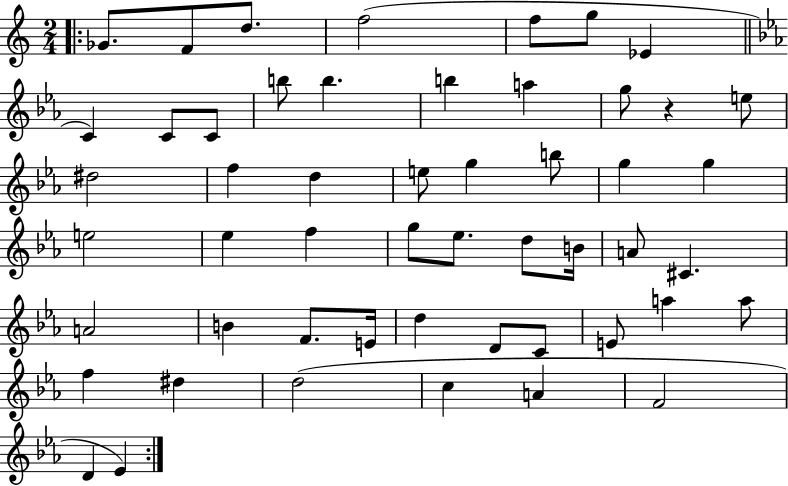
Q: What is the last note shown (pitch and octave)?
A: Eb4